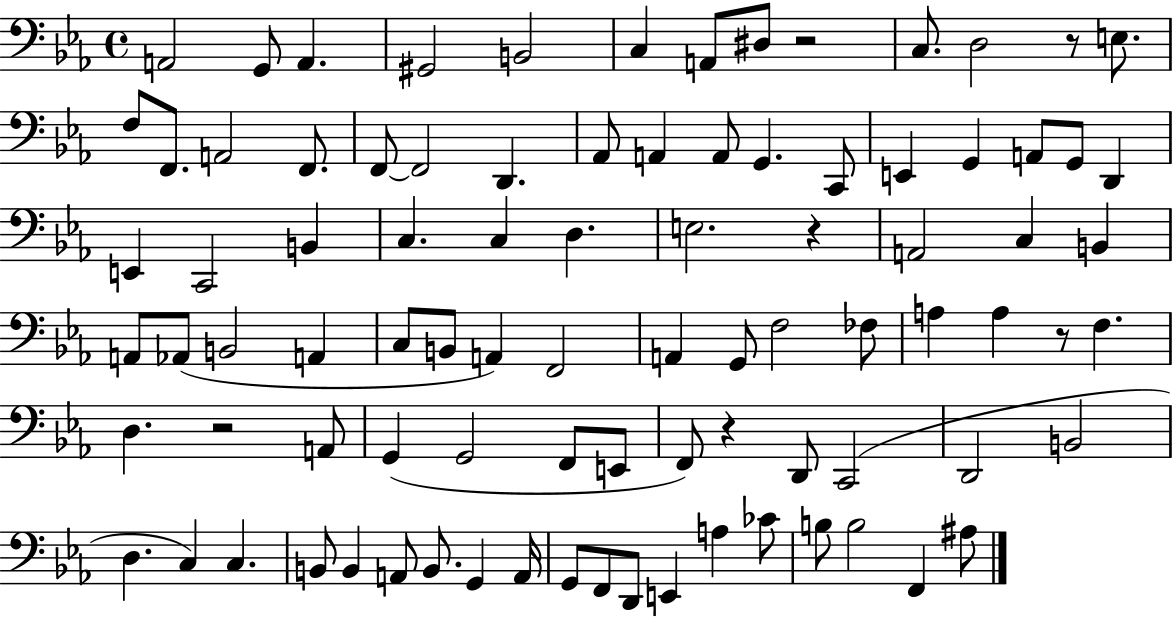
{
  \clef bass
  \time 4/4
  \defaultTimeSignature
  \key ees \major
  a,2 g,8 a,4. | gis,2 b,2 | c4 a,8 dis8 r2 | c8. d2 r8 e8. | \break f8 f,8. a,2 f,8. | f,8~ f,2 d,4. | aes,8 a,4 a,8 g,4. c,8 | e,4 g,4 a,8 g,8 d,4 | \break e,4 c,2 b,4 | c4. c4 d4. | e2. r4 | a,2 c4 b,4 | \break a,8 aes,8( b,2 a,4 | c8 b,8 a,4) f,2 | a,4 g,8 f2 fes8 | a4 a4 r8 f4. | \break d4. r2 a,8 | g,4( g,2 f,8 e,8 | f,8) r4 d,8 c,2( | d,2 b,2 | \break d4. c4) c4. | b,8 b,4 a,8 b,8. g,4 a,16 | g,8 f,8 d,8 e,4 a4 ces'8 | b8 b2 f,4 ais8 | \break \bar "|."
}